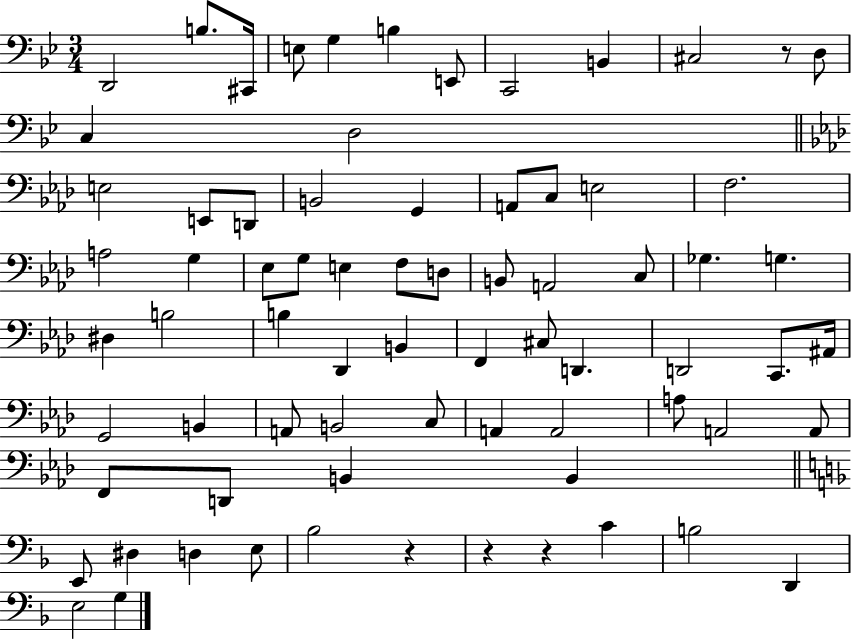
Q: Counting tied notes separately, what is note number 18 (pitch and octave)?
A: G2